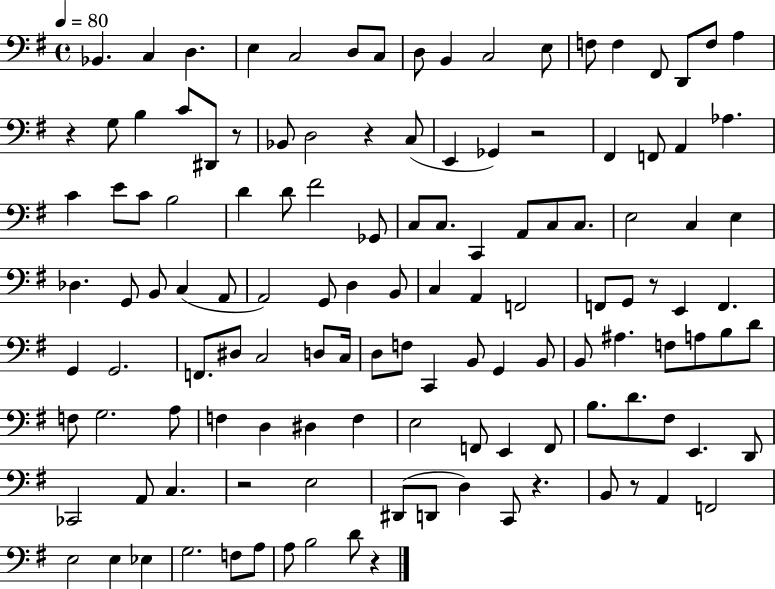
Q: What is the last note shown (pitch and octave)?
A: D4